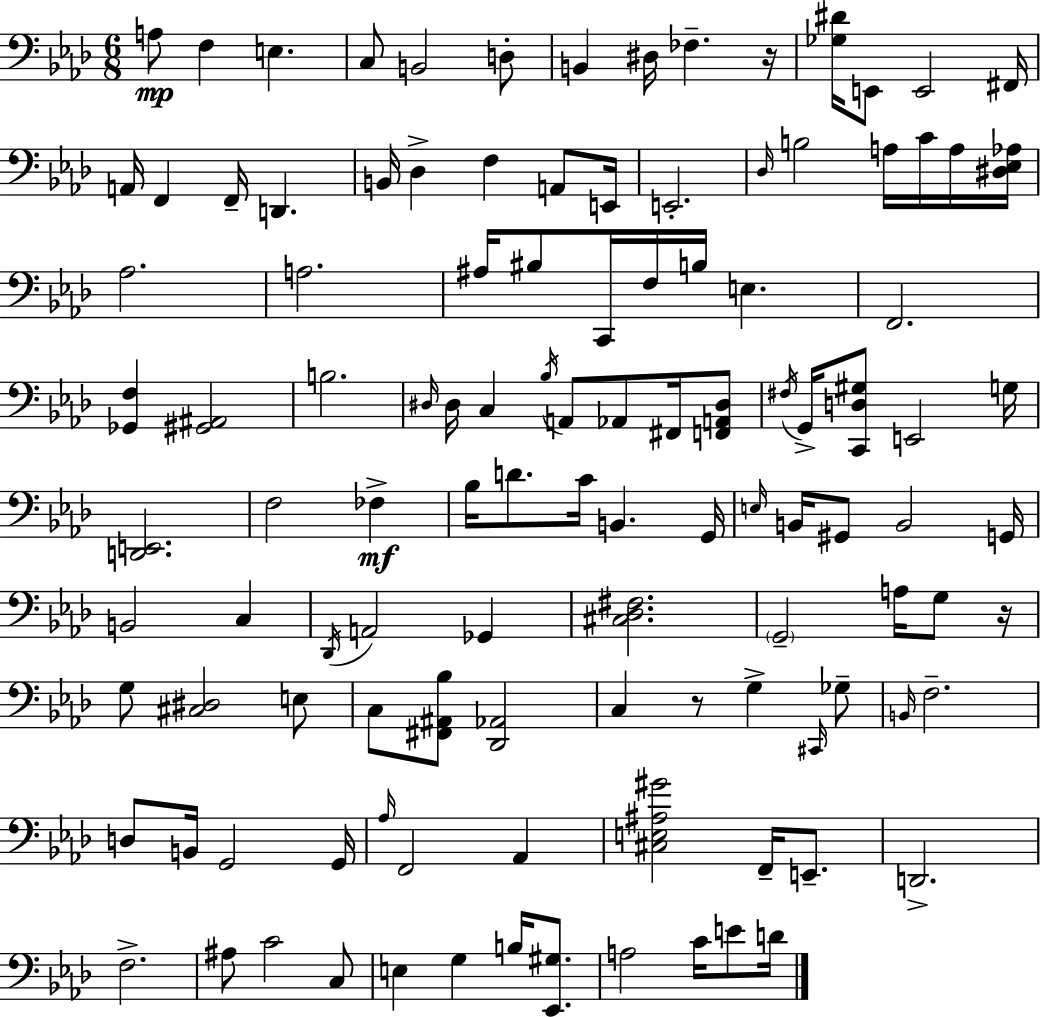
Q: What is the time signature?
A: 6/8